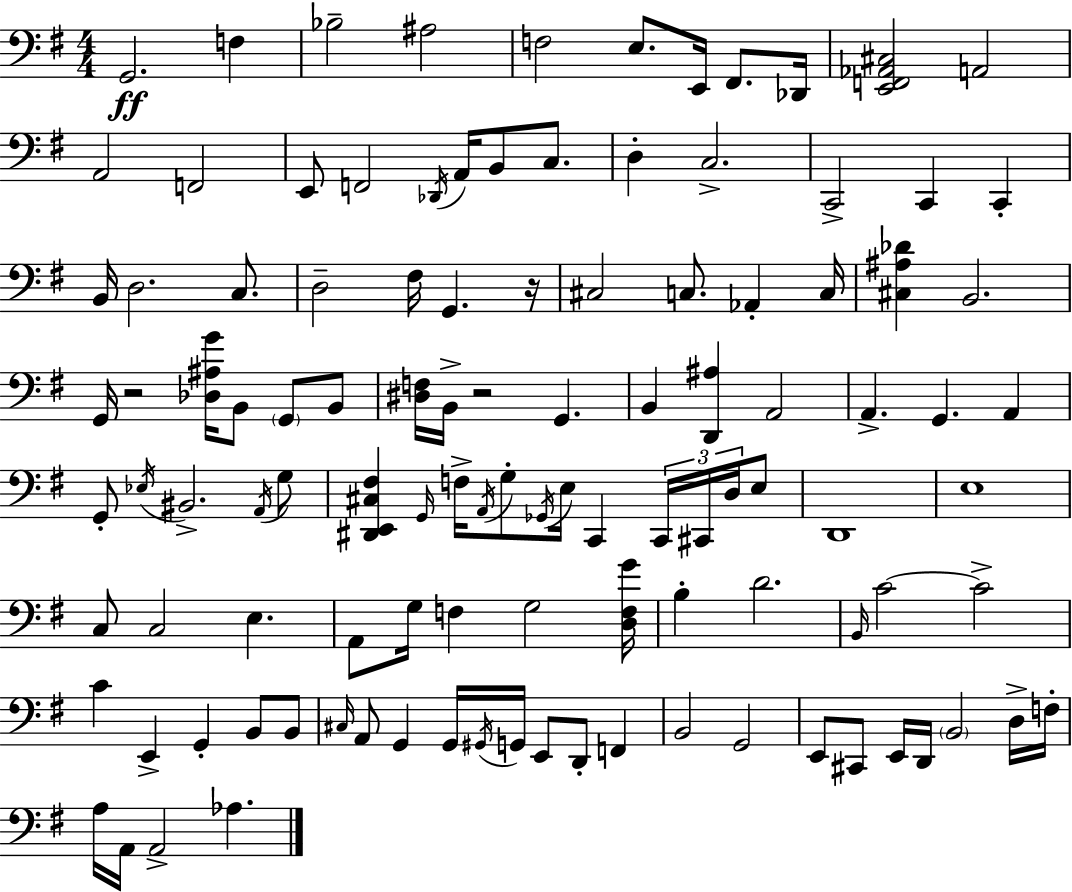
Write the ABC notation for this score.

X:1
T:
M:4/4
L:1/8
K:Em clef=bass
!ff!G,,6 =F,2 | !tenuto!_B,4 ^A,4 | =F,4 E,3/2 E,,/2 ^F,,3/2 _D,,/2 | [E,,=F,,_A,,^C,]4 =A,,4 |
A,,4 =F,,4 | E,, =F,,4 {/_D,,/2} A,,/2 B,, C,3/2 | .D,2 !accent!C,6 | !accent!C,,4 C,,2 .C,,2 |
B,,/2 D,6 C,3/2 | !tenuto!D,4 F,/2 G,,3 z/2 | ^C,4 =C,3/2 ._A,,2 =C,/2 | [^C,^A,_D]2 B,,6 |
G,,/2 z4 [_D,^A,G]/2 B,, G,, B,, | [^D,=F,]/2 !accent!B,,/2 z4 G,,3 | B,,2 [D,,^A,]2 =A,,4 | !accent!A,,3 G,,3 A,,2 |
.G,, {/_E,/2} !accent!^B,,6 {/A,,/2} G, | [^D,,E,,^C,F,]2 {G,,/2} !accent!=F,/2 {/A,,/2} .G, {/_G,,/2} E,/2 =C,,2 (3=C,,/2 ^C,,/2 =D,/2 E, | D,,8 | E,8 |
C, C,4 E,3 | A,, G,/2 =F,2 G,4 [D,=F,G]/2 | .B,2 D6 | {B,,/2} C4- !accent!C4 |
C2 !accent!E,,2 .G,,2 B,, B,, | {^C,/2} A,, G,,2 G,,/2 {/^G,,/2} =G,,/2 E,, .D,, =F,,2 | B,,4 G,,4 | E,, ^C,, E,,/2 D,,/2 B,,4 !accent!D,/2 .=F,/2 |
A,/2 A,,/2 !accent!A,,4 _A,3 |]